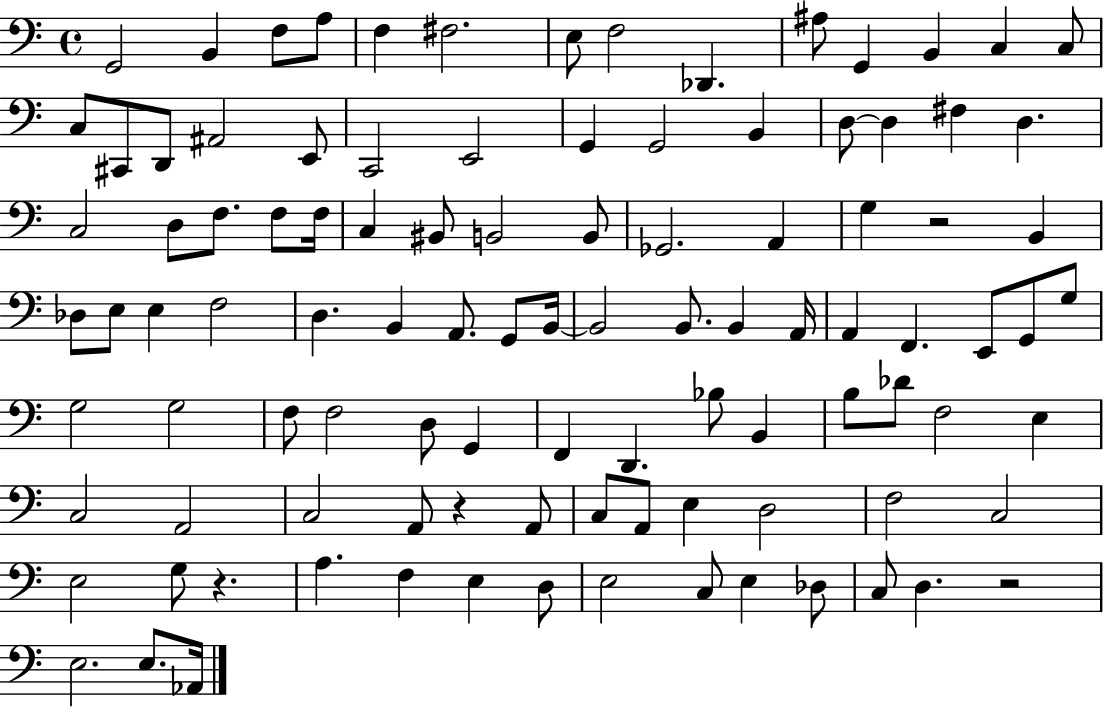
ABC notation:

X:1
T:
M:C
L:1/8
K:C clef=bass
G,,4 B,,2 F, A, | F,2 ^F,6 | E, F,4 _D,,3 | ^A, G,,2 B,,2 C,2 C, |
C, ^C,, D,, ^A,,4 E,, | C,,4 E,,4 | G,,2 G,,4 B,,2 | D,- D,2 ^F,2 D,3 |
C,4 D, F,3/2 F, F,/2 | C,2 ^B,, =B,,4 =B,, | _G,,6 A,,2 | G,2 z4 B,,2 |
_D, E, E,2 F,4 | D,3 B,,2 A,,3/2 G,, B,,/2- | B,,4 B,,3/2 B,,2 A,,/2 | A,,2 F,,3 E,, G,, G, |
G,4 G,4 | F, F,4 D, G,,2 | F,,2 D,,3 _B, =B,,2 | B, _D F,4 E,2 |
C,4 A,,4 | C,4 A,, z2 A,, | C, A,, E,2 D,4 | F,4 C,4 |
E,4 G, z3 | A,3 F,2 E,2 D, | E,4 C, E,2 _D, | C, D,3 z4 |
E,6 E,3/2 _A,,/2 |]